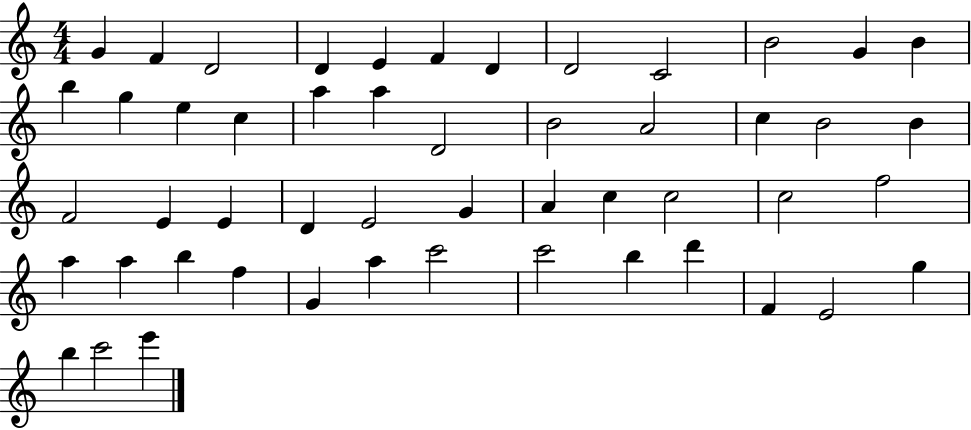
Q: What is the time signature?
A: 4/4